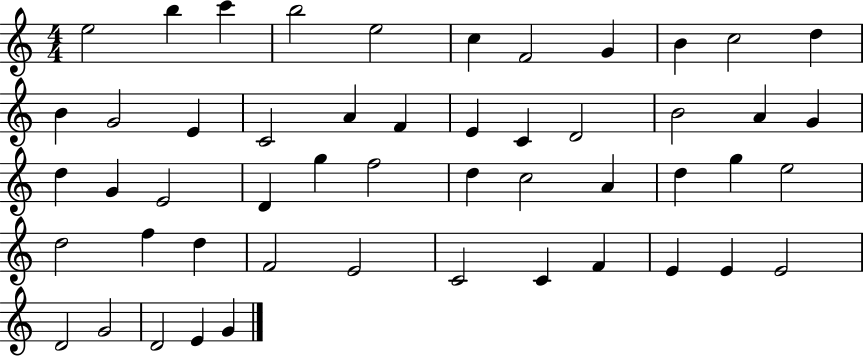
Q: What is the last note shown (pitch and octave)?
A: G4